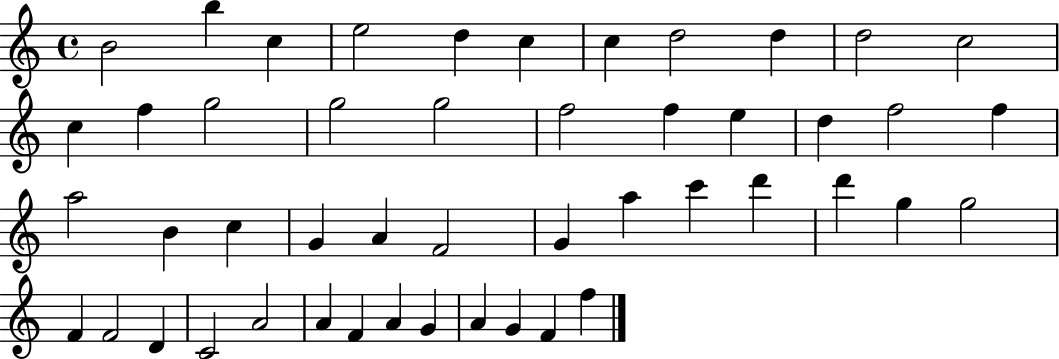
B4/h B5/q C5/q E5/h D5/q C5/q C5/q D5/h D5/q D5/h C5/h C5/q F5/q G5/h G5/h G5/h F5/h F5/q E5/q D5/q F5/h F5/q A5/h B4/q C5/q G4/q A4/q F4/h G4/q A5/q C6/q D6/q D6/q G5/q G5/h F4/q F4/h D4/q C4/h A4/h A4/q F4/q A4/q G4/q A4/q G4/q F4/q F5/q